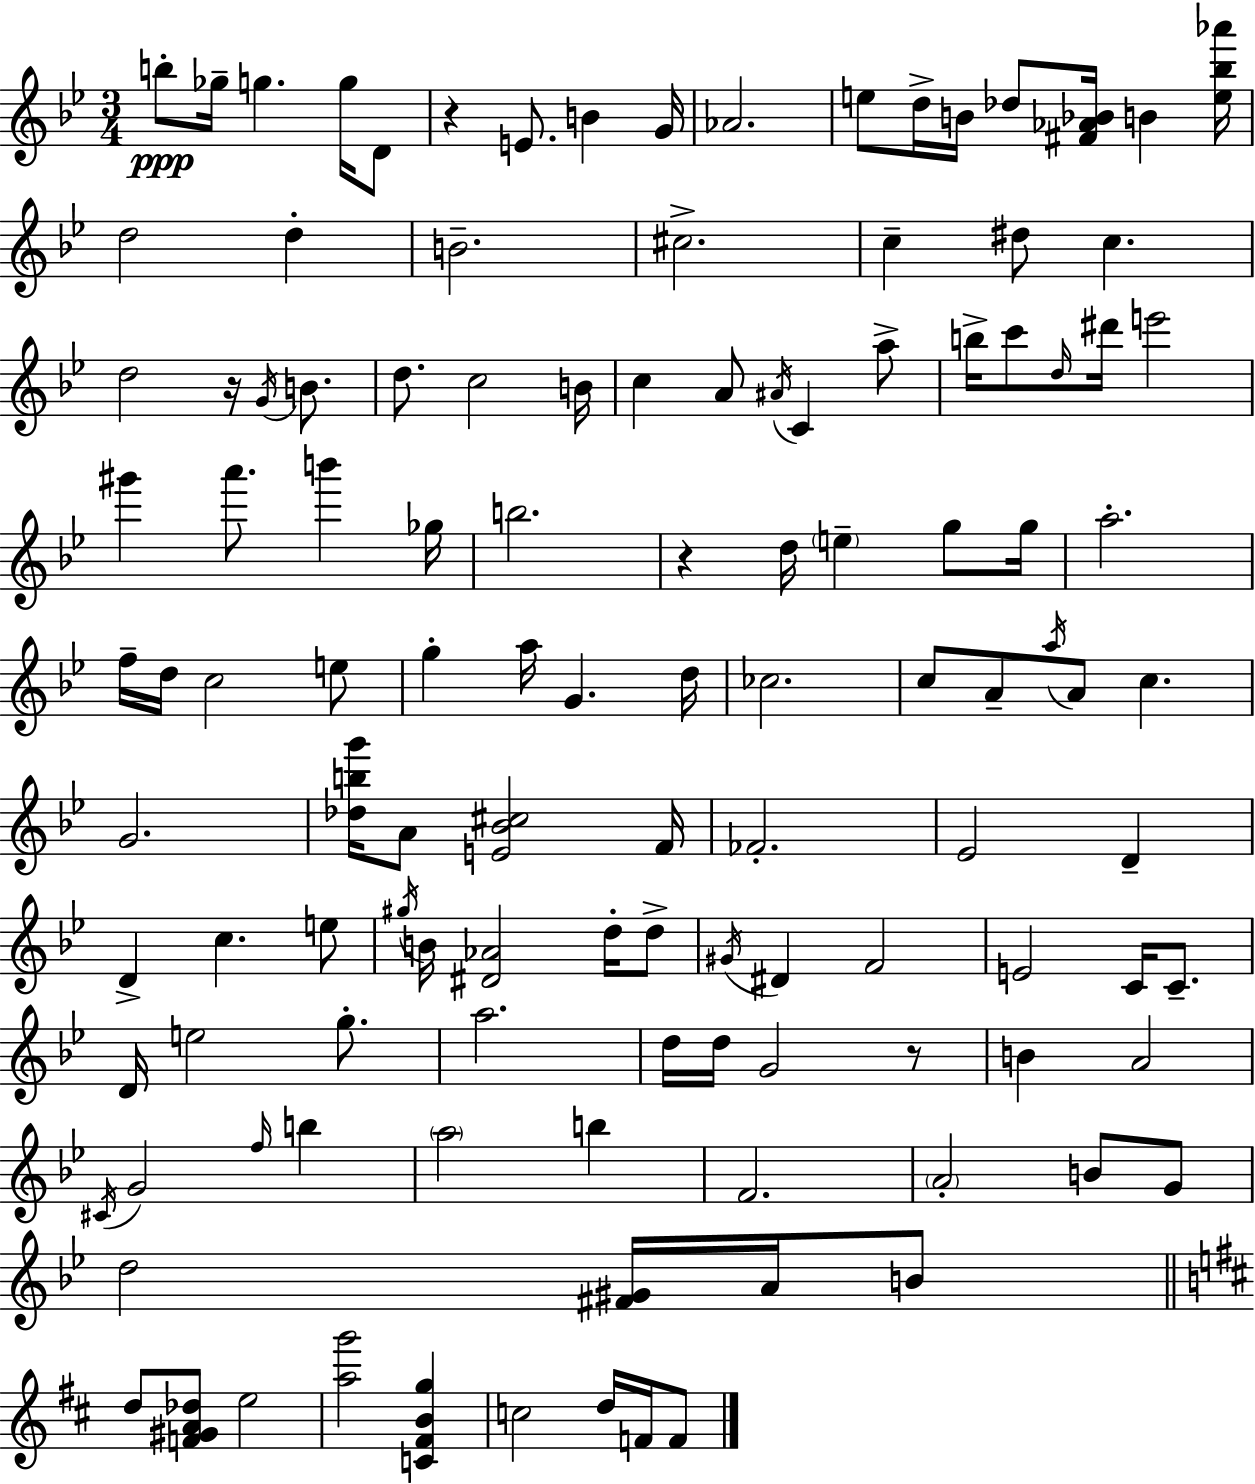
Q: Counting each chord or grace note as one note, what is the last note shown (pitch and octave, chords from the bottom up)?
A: F4